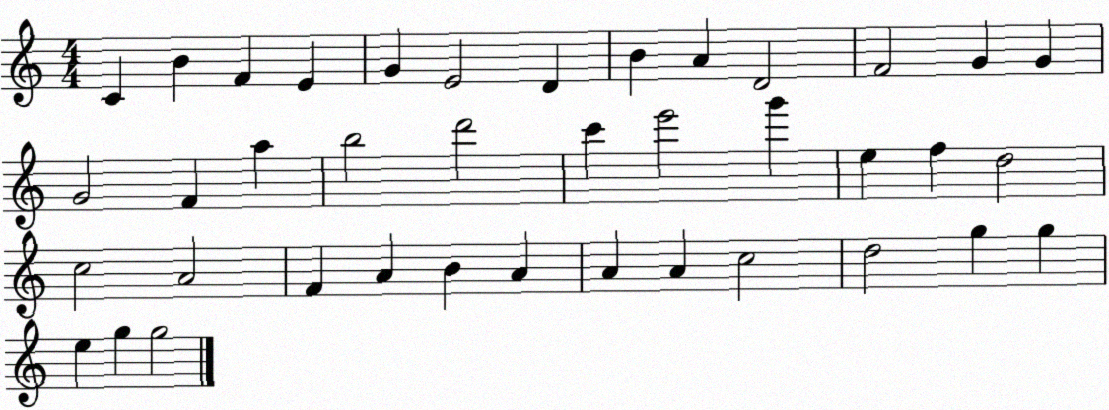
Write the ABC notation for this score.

X:1
T:
M:4/4
L:1/8
K:C
C2 B2 F2 E2 | G2 E4 D2 | B2 A2 D4 | F4 G2 G2 |
G4 F2 a2 | b4 d'4 | c'2 e'4 g'2 | e2 f2 d4 |
c4 A4 | F2 A2 B2 A2 | A2 A2 c4 | d4 g2 g2 |
e2 g2 g4 |]